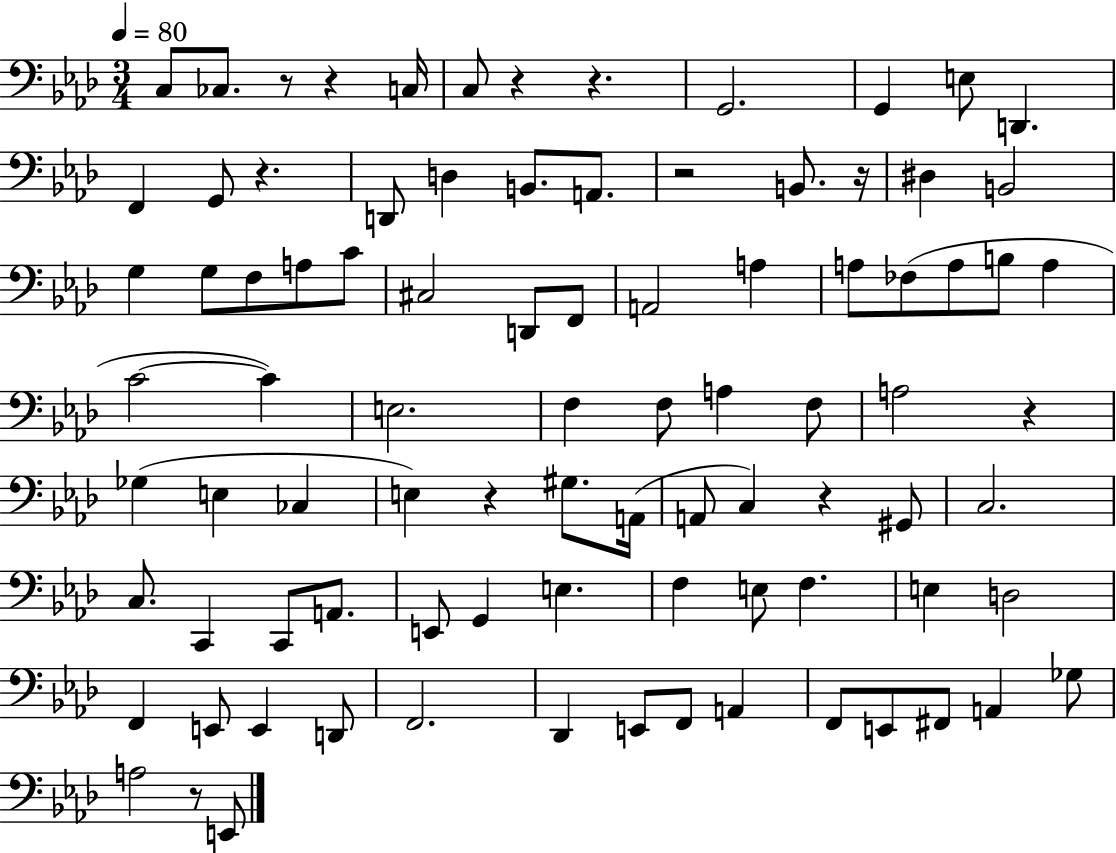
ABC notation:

X:1
T:
M:3/4
L:1/8
Q:1/4=80
K:Ab clef=bass
C, _C,3/2 z z2 =C,/2 | C, z2 z3 | G,,6 | G,,2 =E, =D,,3 |
F,,2 G,, z3 | =D,, =D,2 =B,,3/2 =A,,3/2 | z4 =B,,3/2 z/2 | ^D,2 =B,,4 |
G,2 G, F, =A, C | ^C,4 =D,, F,, | =A,,4 =A,2 | =A, (_F, =A, =B, =A,2 |
C4- C2) | =E,6 | F,2 F, =A,2 F, | =A,4 z2 |
(_G,2 =E,2 _C,2 | =E,2) z2 ^G,3/2 (=A,,/2 | =A,, C,2) z2 ^G,, | C,6 |
C,3/2 C,,2 C,, =A,,3/2 | =E,, G,,2 =E,3 | F,2 =E, F,3 | =E,2 =D,4 |
F,,2 =E,, =E,,2 =D,, | F,,6 | D,,2 =E,, F,, =A,,2 | F,, =E,, ^F,, =A,,2 _G, |
=A,4 z =E,, |]